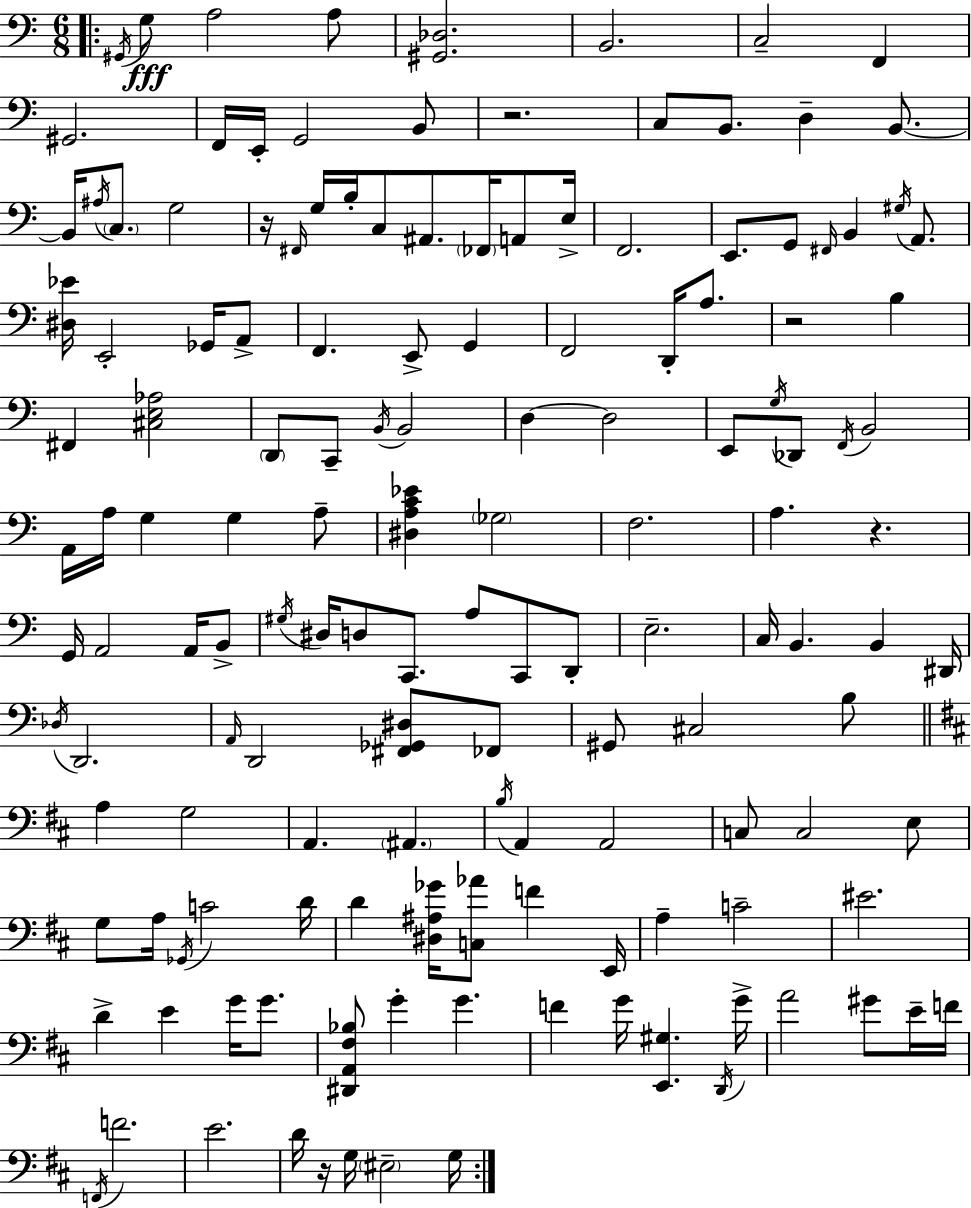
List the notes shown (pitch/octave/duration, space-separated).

{G#2/s} G3/e A3/h A3/e [G#2,Db3]/h. B2/h. C3/h F2/q G#2/h. F2/s E2/s G2/h B2/e R/h. C3/e B2/e. D3/q B2/e. B2/s {A#3/s} C3/e. G3/h R/s {F#2/s} G3/s B3/s C3/e A#2/e. Fb2/s A2/e E3/s F2/h. E2/e. G2/e {F#2/s} B2/q {G#3/s} A2/e. [D#3,Eb4]/s E2/h Gb2/s A2/e F2/q. E2/e G2/q F2/h D2/s A3/e. R/h B3/q F#2/q [C#3,E3,Ab3]/h D2/e C2/e {B2/s} B2/h D3/q D3/h E2/e {G3/s} Db2/e {F2/s} B2/h A2/s A3/s G3/q G3/q A3/e [D#3,A3,C4,Eb4]/q Gb3/h F3/h. A3/q. R/q. G2/s A2/h A2/s B2/e {G#3/s} D#3/s D3/e C2/e. A3/e C2/e D2/e E3/h. C3/s B2/q. B2/q D#2/s {Db3/s} D2/h. {A2/s} D2/h [F#2,Gb2,D#3]/e Fb2/e G#2/e C#3/h B3/e A3/q G3/h A2/q. A#2/q. {B3/s} A2/q A2/h C3/e C3/h E3/e G3/e A3/s {Gb2/s} C4/h D4/s D4/q [D#3,A#3,Gb4]/s [C3,Ab4]/e F4/q E2/s A3/q C4/h E#4/h. D4/q E4/q G4/s G4/e. [D#2,A2,F#3,Bb3]/e G4/q G4/q. F4/q G4/s [E2,G#3]/q. {D2/s} G4/s A4/h G#4/e E4/s F4/s {F2/s} F4/h. E4/h. D4/s R/s G3/s E#3/h G3/s